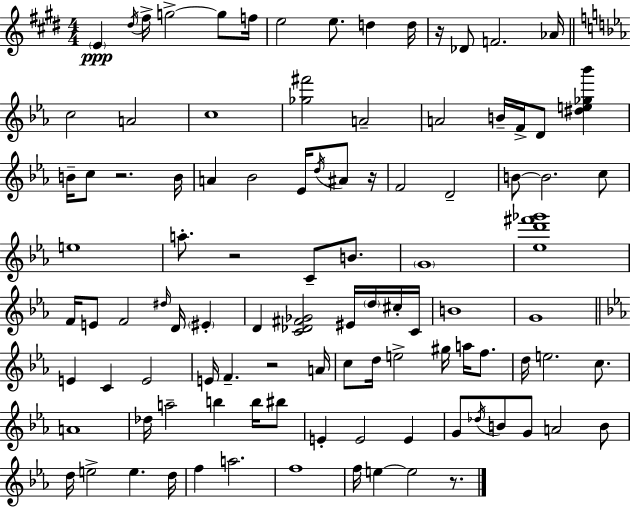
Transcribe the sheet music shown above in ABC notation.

X:1
T:
M:4/4
L:1/8
K:E
!ppp!E2 {/d/2} !accent!f/2 !accent!=g4- =g =f/2 | e4 e3/2 =d2 =d/2 | z/2 _D =F6 _A/2 ||
K:Eb
c4 =A4 | c8 | [_g^f']4 !tenuto!=A4 | =A4 !tenuto!=B/2 !accent!F/2 D [^d=e_g_b']2 |
!tenuto!=B/2 c z6 =B/2 | =A2 B4 E/2 {/d/2} ^A z/2 | F4 !tenuto!D4 | =B- =B6 c |
=e8 | .=a3/2 z4 !tenuto!C =B3/2 | G8 | [ed'^f'_g']8 |
F/2 =E F4 {^d/2} =D/2 .^E2 | D2 [C_D^F_G]4 ^E/2 =d/2 .^c/2 =C/2 | =B8 | G8 ||
K:Eb
=E2 C2 =E4 | =E/2 !tenuto!F3 z4 =A/2 | c d/2 !accent!=e4 ^g/2 =a/2 f3/2 | d/2 =e6 c3/2 |
=A8 | _d/2 !tenuto!=a4 =b2 =b/2 ^b | .=E2 =E4 =E2 | G {/_d/2} =B G =A4 =B |
d/2 !accent!=e4 =e3 d/2 | f2 =a6 | f8 | f/2 =e2- =e4 z3/2 |]